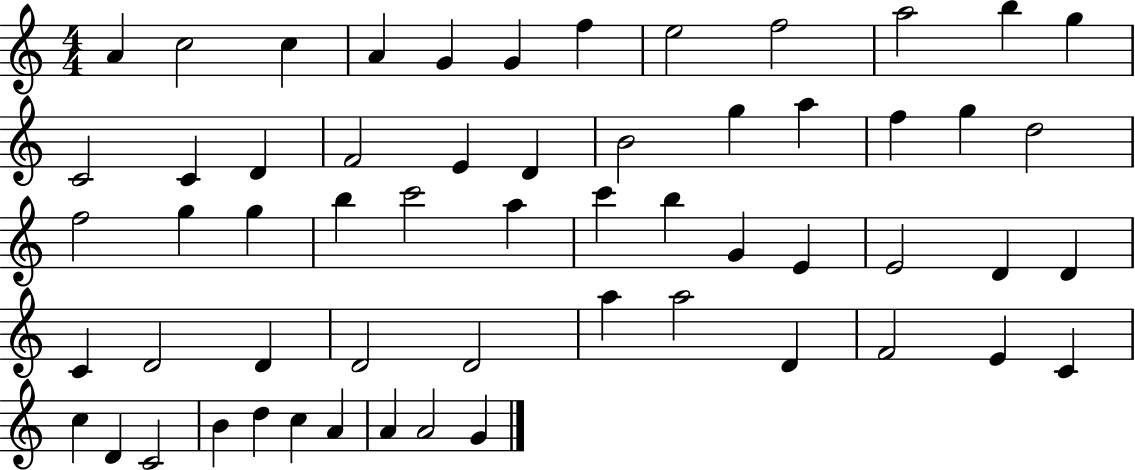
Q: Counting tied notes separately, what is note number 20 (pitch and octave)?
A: G5